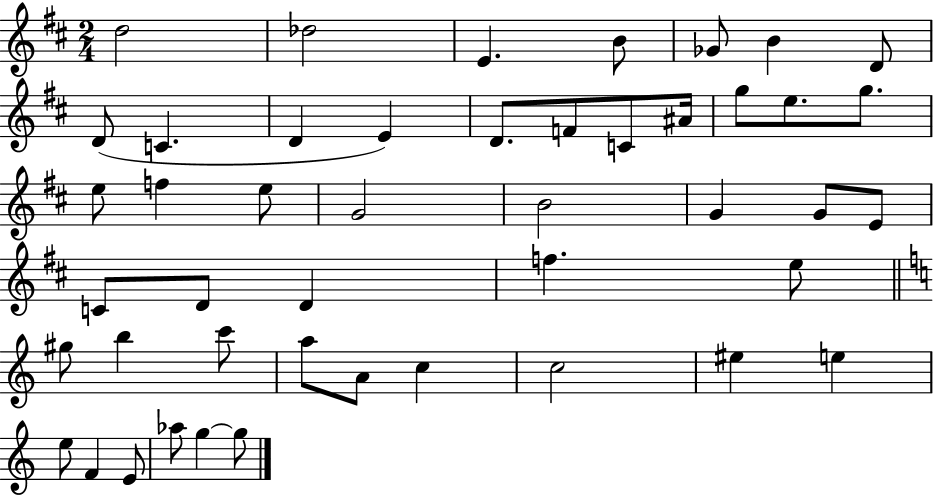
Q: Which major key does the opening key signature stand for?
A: D major